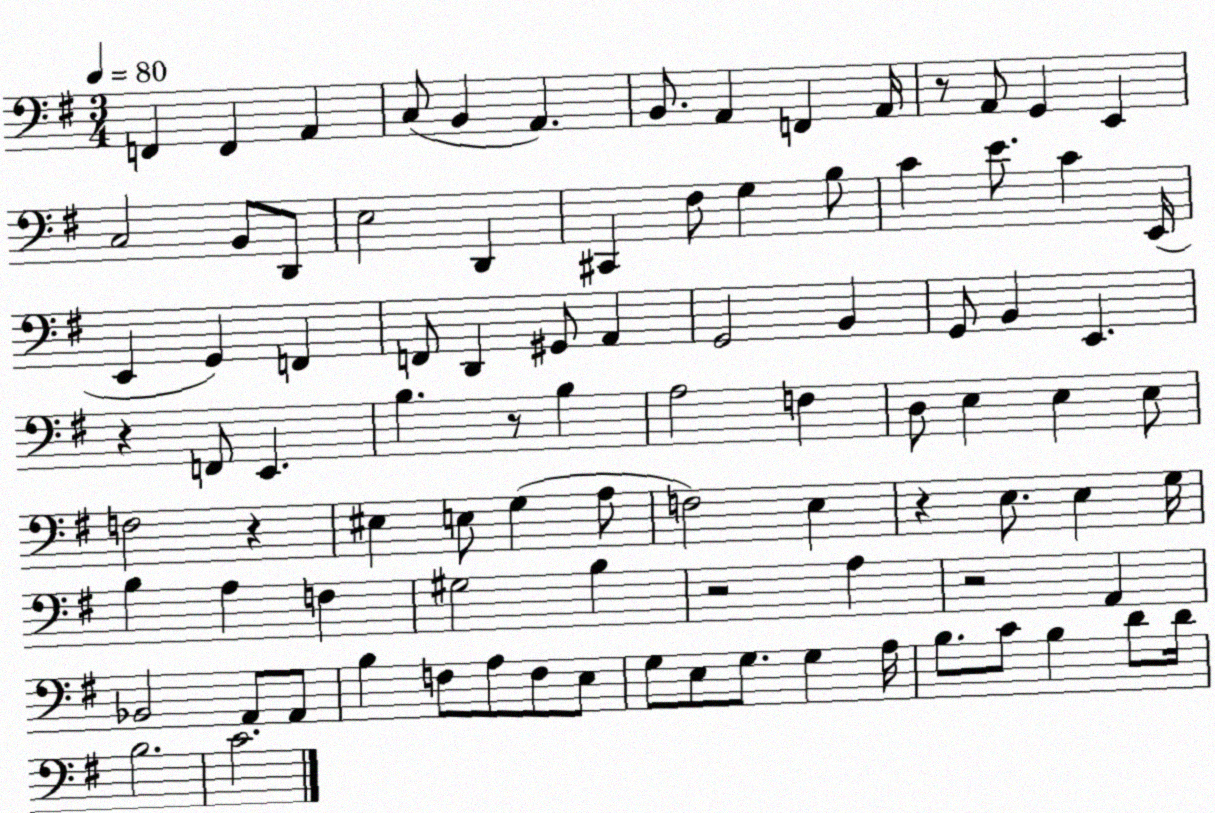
X:1
T:
M:3/4
L:1/8
Q:1/4=80
K:G clef=bass
=F,,2 =F,,2 A,,2 | (C, B,,2 A,,3) | B,,3/2 A,,2 =F,,2 A,,/2 | z A,, G,,2 E,,2 |
C,4 B,, D,, | E,4 D,,2 | ^C,,2 F, G,2 B, | C2 E3/2 C2 (E,,/2 |
E,,2 G,,2) =F,,2 | =F,, D,,2 ^G,, A,,2 | G,,4 B,,2 | G,, B,,2 E,,3 |
z2 =F,, E,,3 | B,3 z B,2 | A,4 =F,2 | D, E,2 E,2 E, |
=F,4 z2 | ^E,2 =E, (G,2 A, | =F,4) E,2 | z2 E,3/2 E,2 G,/2 |
B,2 A,2 =F,2 | ^G,4 B,2 | z4 A,2 | z4 A,,2 |
_B,,4 A,, A,, | B,2 =F, A, =F, E, | G, E, G,3/2 G,2 A,/2 | B,3/2 C B,2 D D/2 |
B,6 | C6 |]